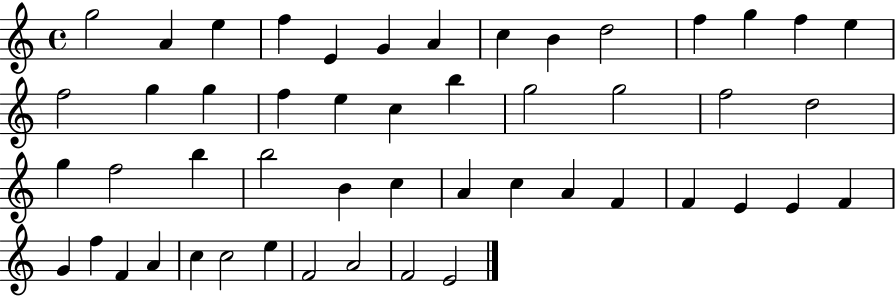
{
  \clef treble
  \time 4/4
  \defaultTimeSignature
  \key c \major
  g''2 a'4 e''4 | f''4 e'4 g'4 a'4 | c''4 b'4 d''2 | f''4 g''4 f''4 e''4 | \break f''2 g''4 g''4 | f''4 e''4 c''4 b''4 | g''2 g''2 | f''2 d''2 | \break g''4 f''2 b''4 | b''2 b'4 c''4 | a'4 c''4 a'4 f'4 | f'4 e'4 e'4 f'4 | \break g'4 f''4 f'4 a'4 | c''4 c''2 e''4 | f'2 a'2 | f'2 e'2 | \break \bar "|."
}